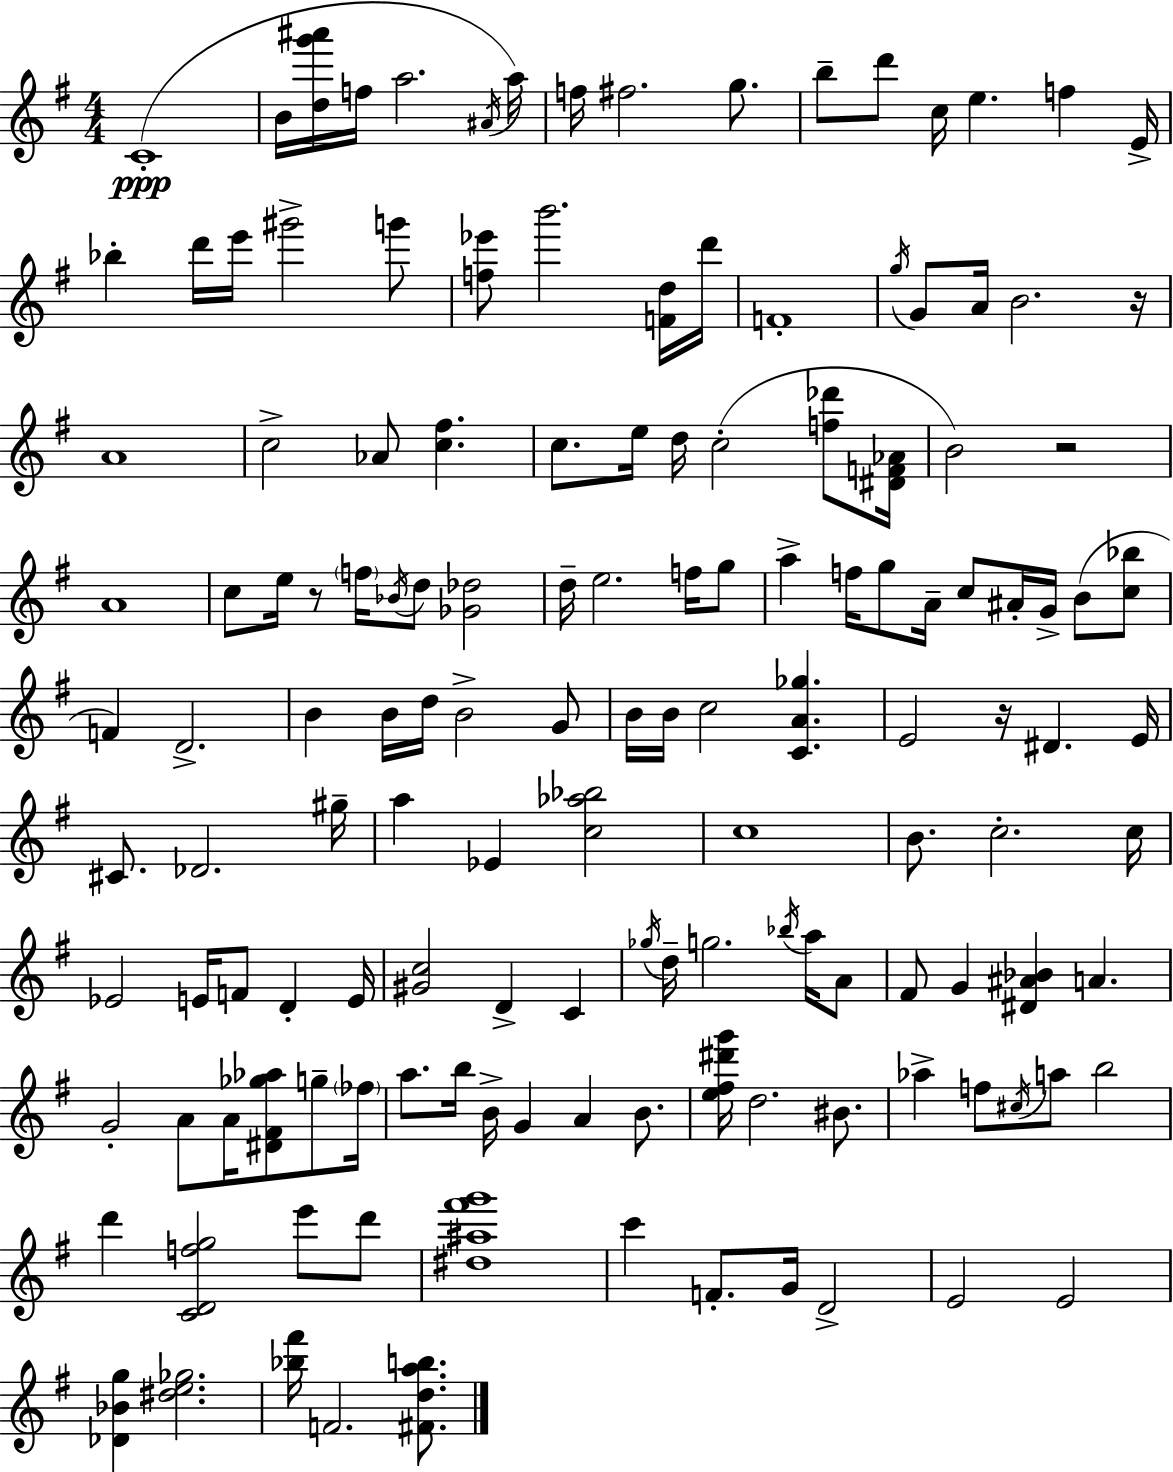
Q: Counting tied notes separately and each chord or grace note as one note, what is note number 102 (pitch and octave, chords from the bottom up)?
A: [D#4,A#4,Bb4]